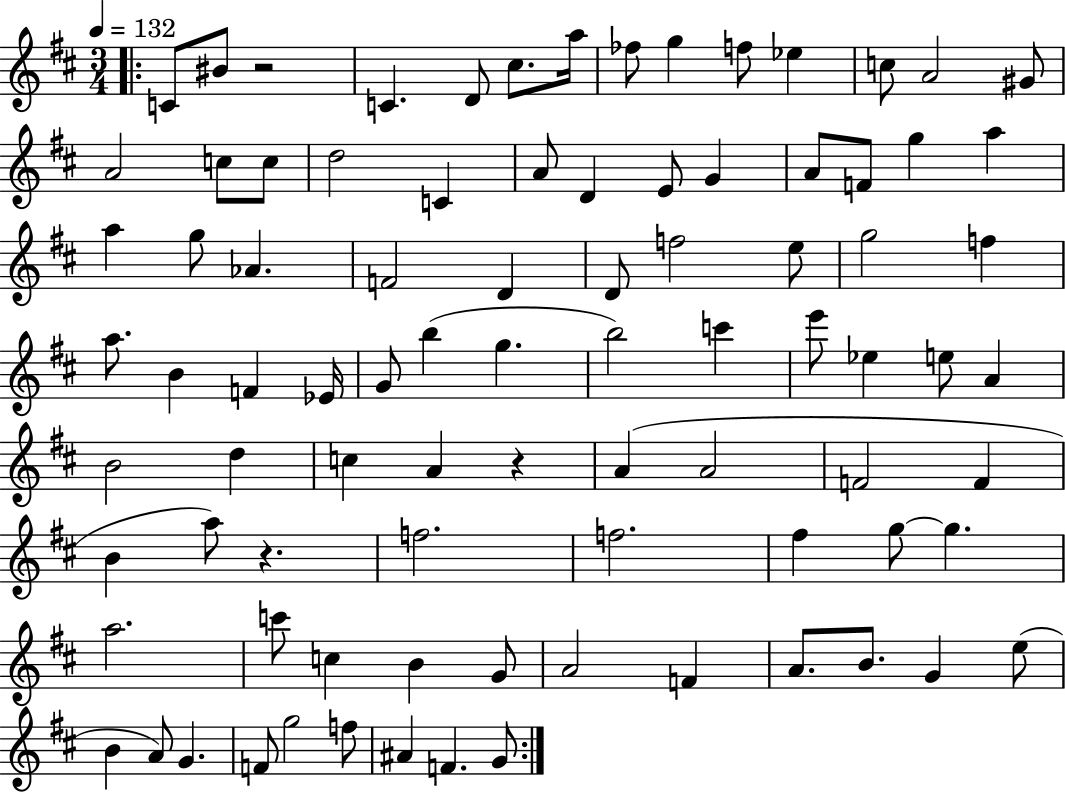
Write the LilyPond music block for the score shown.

{
  \clef treble
  \numericTimeSignature
  \time 3/4
  \key d \major
  \tempo 4 = 132
  \repeat volta 2 { \bar ".|:" c'8 bis'8 r2 | c'4. d'8 cis''8. a''16 | fes''8 g''4 f''8 ees''4 | c''8 a'2 gis'8 | \break a'2 c''8 c''8 | d''2 c'4 | a'8 d'4 e'8 g'4 | a'8 f'8 g''4 a''4 | \break a''4 g''8 aes'4. | f'2 d'4 | d'8 f''2 e''8 | g''2 f''4 | \break a''8. b'4 f'4 ees'16 | g'8 b''4( g''4. | b''2) c'''4 | e'''8 ees''4 e''8 a'4 | \break b'2 d''4 | c''4 a'4 r4 | a'4( a'2 | f'2 f'4 | \break b'4 a''8) r4. | f''2. | f''2. | fis''4 g''8~ g''4. | \break a''2. | c'''8 c''4 b'4 g'8 | a'2 f'4 | a'8. b'8. g'4 e''8( | \break b'4 a'8) g'4. | f'8 g''2 f''8 | ais'4 f'4. g'8 | }
}